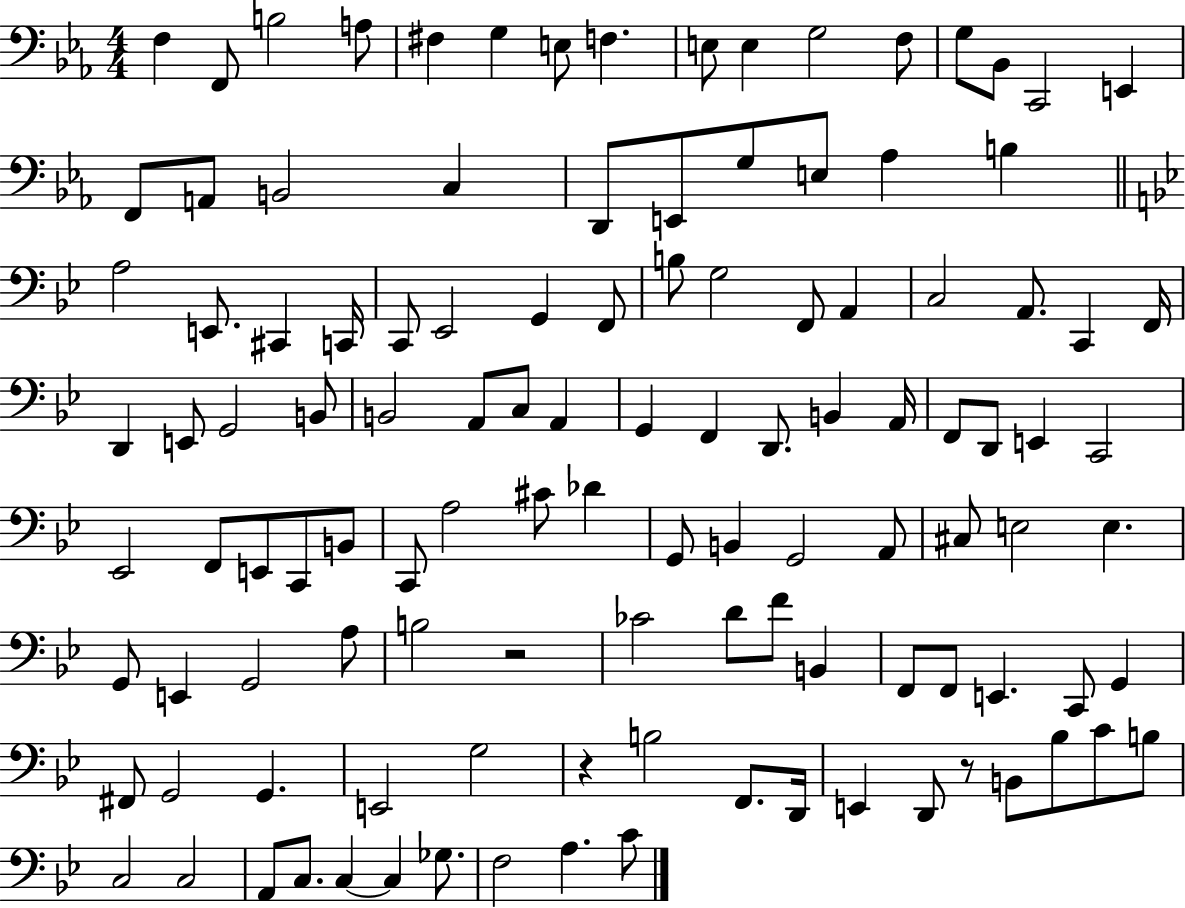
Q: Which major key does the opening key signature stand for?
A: Eb major